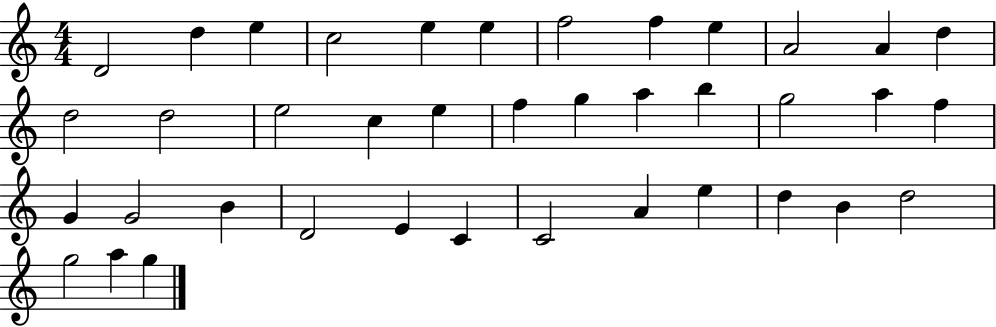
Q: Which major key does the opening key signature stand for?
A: C major